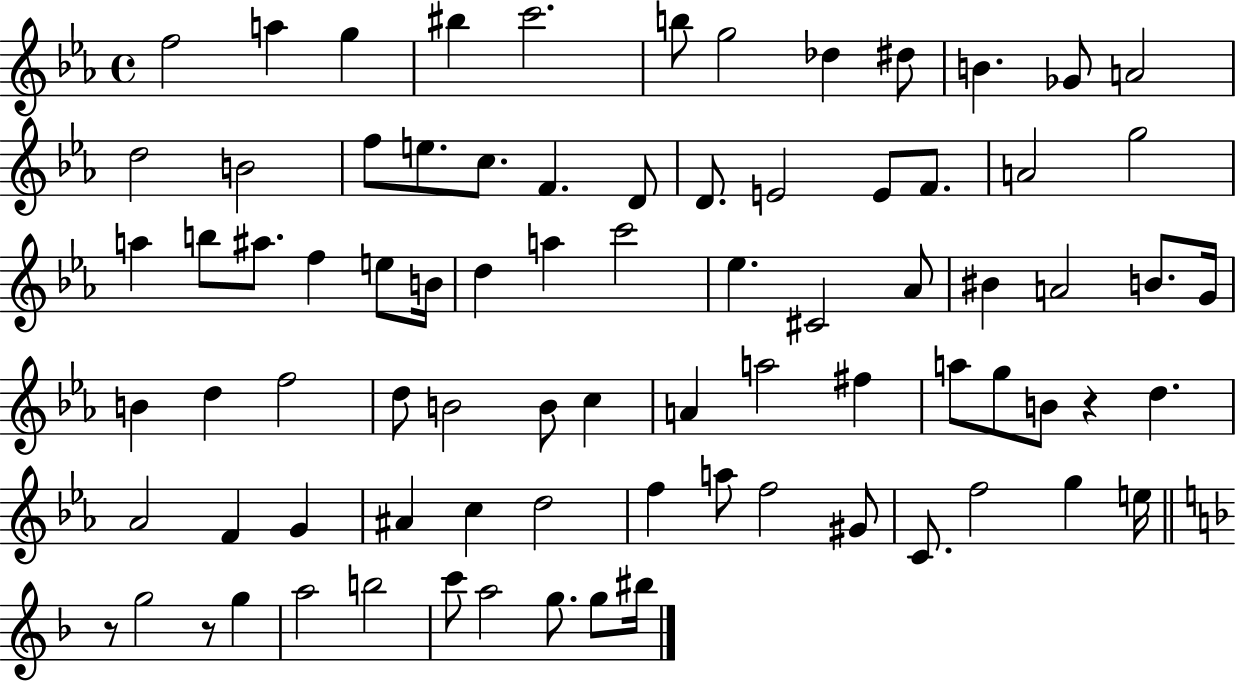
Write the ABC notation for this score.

X:1
T:
M:C
L:1/8
K:Eb
f4 =a2 g2 | ^b2 c'6 | =b g4 _d2 ^d | =B3 _G =A4 |
d4 =B4 | f =e3/2 c3/2 F3 D | D3/2 =E4 =E F3/2 | =A4 g4 |
=a2 =b ^a3/2 f2 =e =B/2 | d2 =a2 c'4 | e3 ^C4 A | ^B2 =A4 =B3/2 G/2 |
=B2 d2 f4 | d =B4 =B c2 | =A2 =a4 ^f2 | =a g =B z2 d3 |
A4 F2 G2 | ^A2 c2 d4 | f2 =a f4 ^G | C3/2 f4 g2 =e/2 ||
K:F
z g4 z g2 | a4 =b4 | c' a4 g3/2 g ^b/2 |]